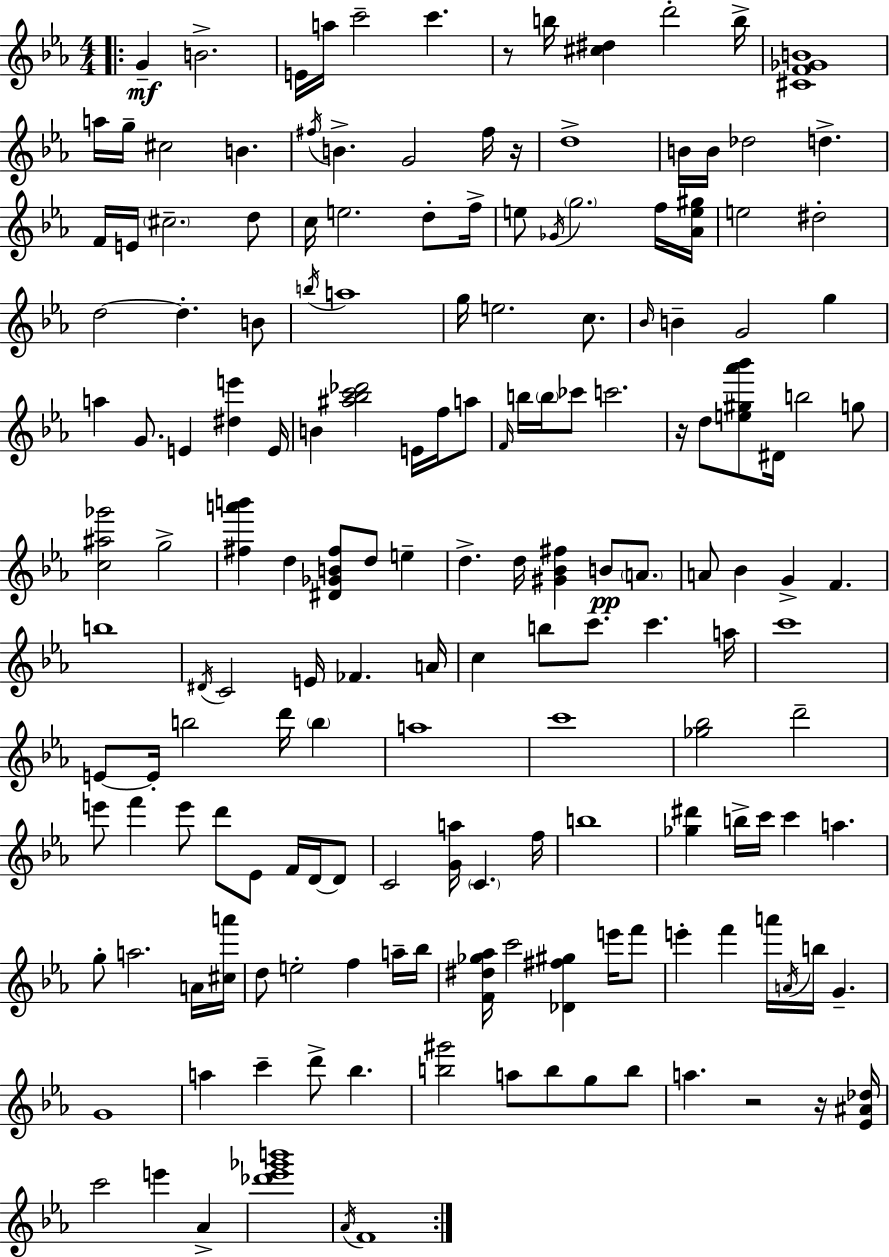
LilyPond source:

{
  \clef treble
  \numericTimeSignature
  \time 4/4
  \key c \minor
  \repeat volta 2 { \bar ".|:" g'4--\mf b'2.-> | e'16 a''16 c'''2-- c'''4. | r8 b''16 <cis'' dis''>4 d'''2-. b''16-> | <cis' f' ges' b'>1 | \break a''16 g''16-- cis''2 b'4. | \acciaccatura { fis''16 } b'4.-> g'2 fis''16 r16 | d''1-> | b'16 b'16 des''2 d''4.-> | \break f'16 e'16 \parenthesize cis''2.-- d''8 | c''16 e''2. d''8-. f''16-> | e''8 \acciaccatura { ges'16 } \parenthesize g''2. f''16 <aes' e'' gis''>16 | e''2 dis''2-. | \break d''2~ d''4.-. b'8 | \acciaccatura { b''16 } a''1 | g''16 e''2. c''8. | \grace { bes'16 } b'4-- g'2 g''4 | \break a''4 g'8. e'4 <dis'' e'''>4 e'16 | b'4 <ais'' bes'' c''' des'''>2 e'16 f''16 a''8 | \grace { f'16 } b''16 \parenthesize b''16 ces'''8 c'''2. | r16 d''8 <e'' gis'' aes''' bes'''>8 dis'16 b''2 g''8 | \break <c'' ais'' ges'''>2 g''2-> | <fis'' a''' b'''>4 d''4 <dis' ges' b' fis''>8 d''8 e''4-- | d''4.-> d''16 <gis' bes' fis''>4 b'8\pp \parenthesize a'8. | a'8 bes'4 g'4-> f'4. | \break b''1 | \acciaccatura { dis'16 } c'2 e'16 fes'4. a'16 | c''4 b''8 c'''8. c'''4. a''16 | c'''1 | \break e'8~ e'16-. b''2 d'''16 \parenthesize b''4 | a''1 | c'''1 | <ges'' bes''>2 d'''2-- | \break e'''8 f'''4 e'''8 d'''8 ees'8 f'16 d'16~ d'8 | c'2 <g' a''>16 \parenthesize c'4. f''16 | b''1 | <ges'' dis'''>4 b''16-> c'''16 c'''4 a''4. | \break g''8-. a''2. a'16 <cis'' a'''>16 | d''8 e''2-. f''4 a''16-- bes''16 | <f' dis'' ges'' aes''>16 c'''2 <des' fis'' gis''>4 e'''16 f'''8 | e'''4-. f'''4 a'''16 \acciaccatura { a'16 } b''16 g'4.-- | \break g'1 | a''4 c'''4-- d'''8-> bes''4. | <b'' gis'''>2 a''8 b''8 g''8 b''8 | a''4. r2 r16 <ees' ais' des''>16 | \break c'''2 e'''4 aes'4-> | <des''' ees''' ges''' b'''>1 | \acciaccatura { aes'16 } f'1 | }
}